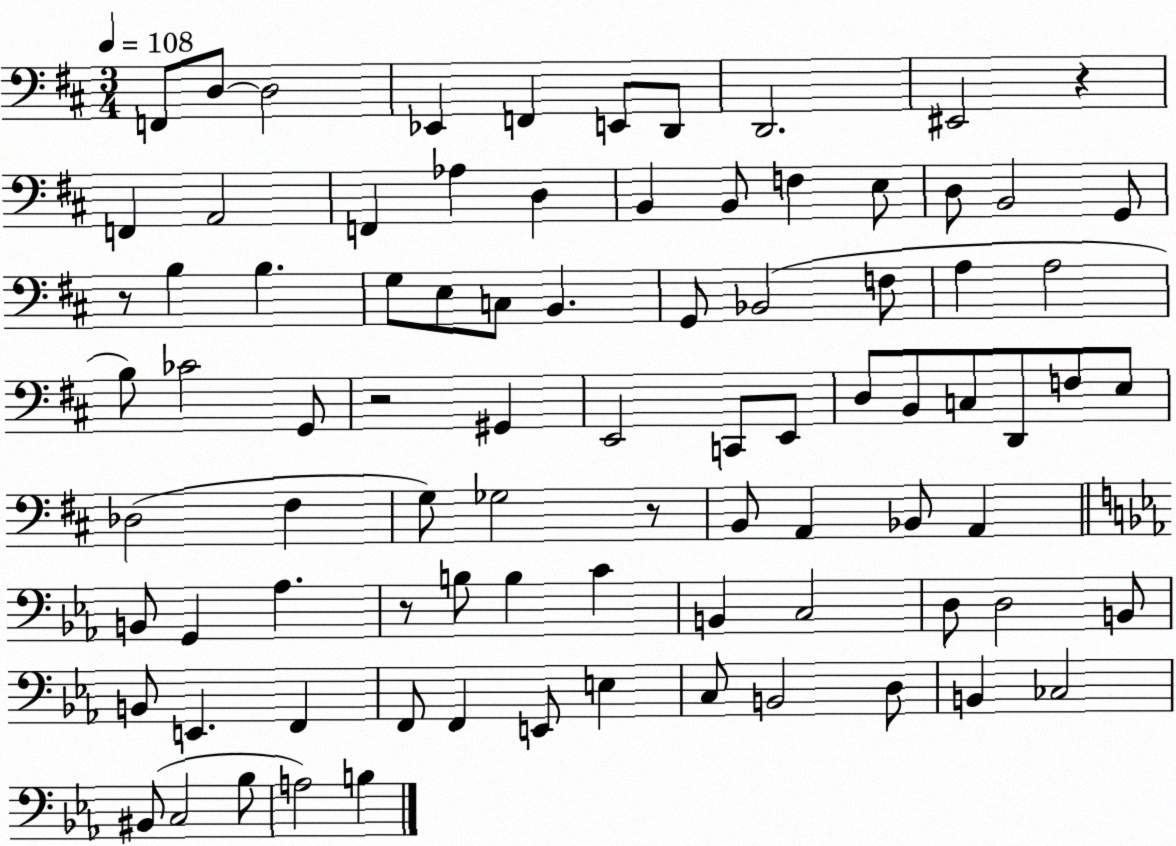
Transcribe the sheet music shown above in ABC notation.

X:1
T:
M:3/4
L:1/8
Q:1/4=108
K:D clef=bass
=F,, D,- D,4 | _E,,2 =F,,2 =E,, D,, | D,,6 | ^E,,4 z2 |
=F,,2 A,,4 | =F,,2 _A,2 D,2 | B,,2 B,, =F,2 E, | D, B,,4 G,, |
z B,2 B,3 | G, E, =C, B,,3 | G,, (_B,,4 =F, | A,2 A,4 |
B,) _C4 G,, | z4 ^G,,2 | E,,4 =C,, E,, | D, B,, =C, D,, =F, E, |
(_D,4 F,2 | G,) _G,4 z | B,, A,,2 _B,, A,,2 ||
K:Eb clef=bass
=B,, G,,2 A,3 | z =B, =B,2 C2 | =B,,2 C,4 | D, D,4 =B,, |
=B,, =E,,3 F,,2 | F,, F,,2 =E,, =E,2 | C, =B,,4 D, | =B,,2 _C,4 |
(^B,, C,4 _B, | =A,4) =B,2 |]